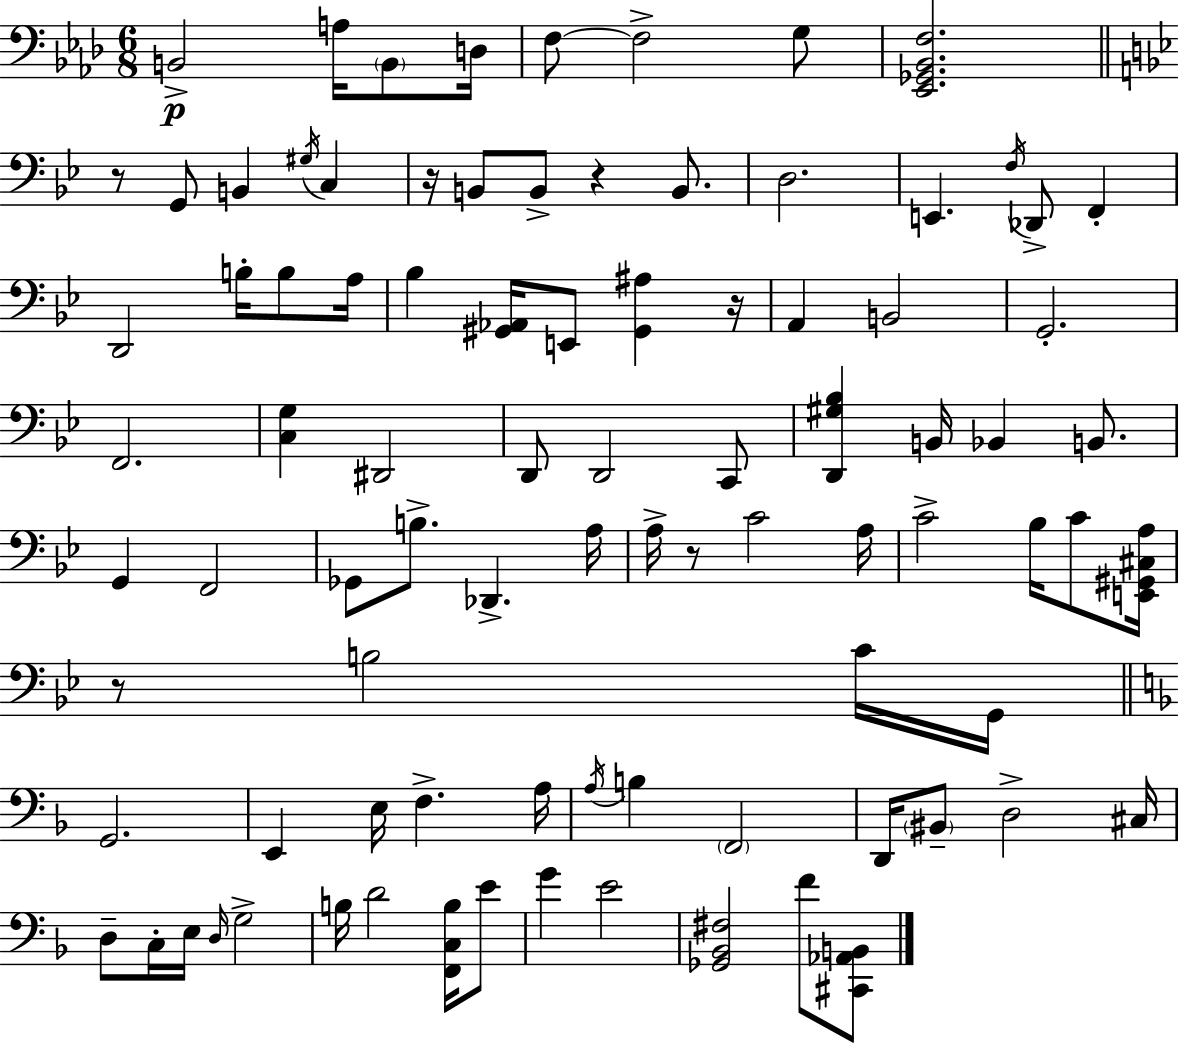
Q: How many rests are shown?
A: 6